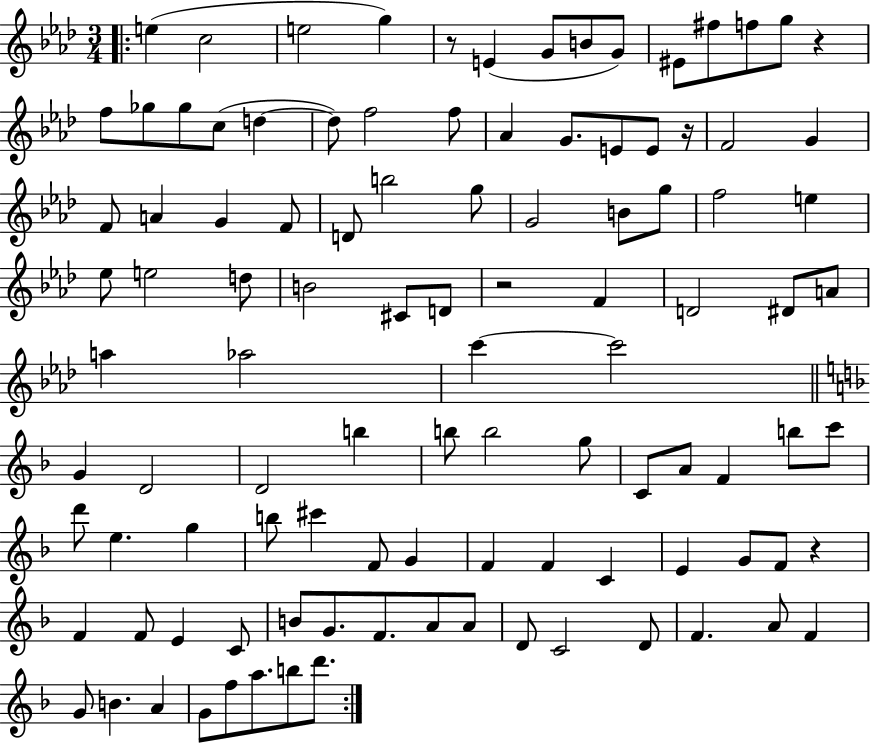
E5/q C5/h E5/h G5/q R/e E4/q G4/e B4/e G4/e E#4/e F#5/e F5/e G5/e R/q F5/e Gb5/e Gb5/e C5/e D5/q D5/e F5/h F5/e Ab4/q G4/e. E4/e E4/e R/s F4/h G4/q F4/e A4/q G4/q F4/e D4/e B5/h G5/e G4/h B4/e G5/e F5/h E5/q Eb5/e E5/h D5/e B4/h C#4/e D4/e R/h F4/q D4/h D#4/e A4/e A5/q Ab5/h C6/q C6/h G4/q D4/h D4/h B5/q B5/e B5/h G5/e C4/e A4/e F4/q B5/e C6/e D6/e E5/q. G5/q B5/e C#6/q F4/e G4/q F4/q F4/q C4/q E4/q G4/e F4/e R/q F4/q F4/e E4/q C4/e B4/e G4/e. F4/e. A4/e A4/e D4/e C4/h D4/e F4/q. A4/e F4/q G4/e B4/q. A4/q G4/e F5/e A5/e. B5/e D6/e.